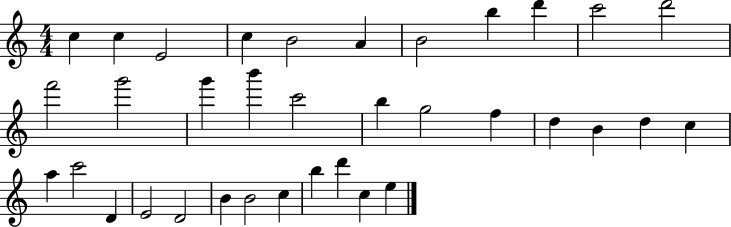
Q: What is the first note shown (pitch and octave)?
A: C5